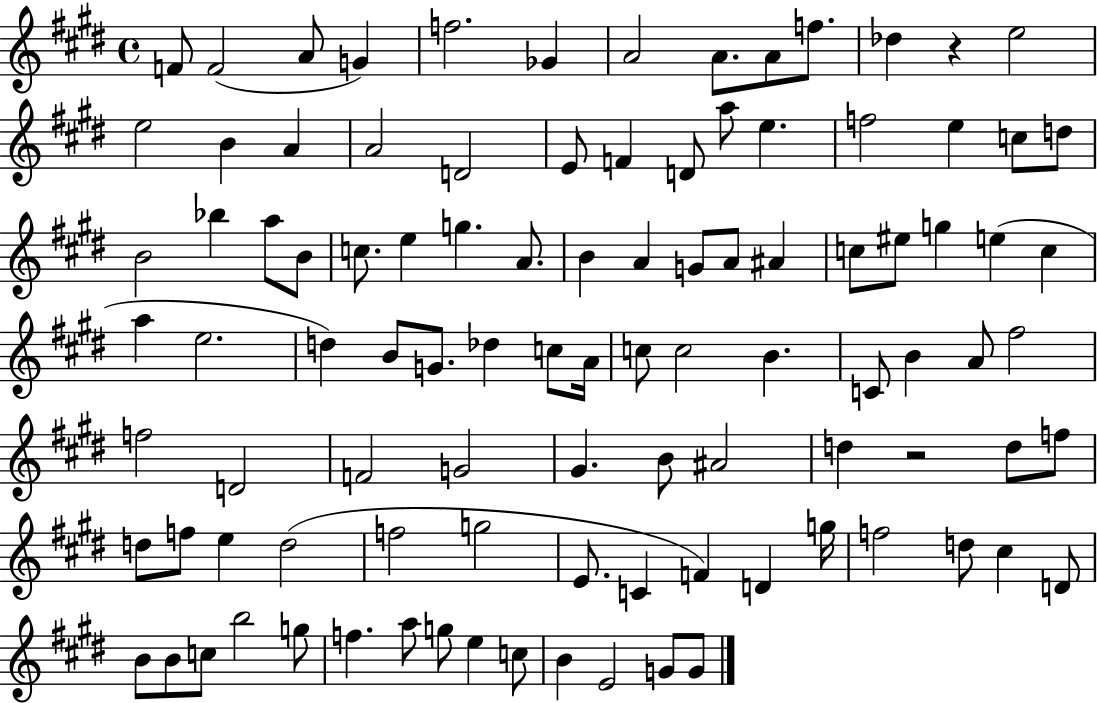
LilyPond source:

{
  \clef treble
  \time 4/4
  \defaultTimeSignature
  \key e \major
  f'8 f'2( a'8 g'4) | f''2. ges'4 | a'2 a'8. a'8 f''8. | des''4 r4 e''2 | \break e''2 b'4 a'4 | a'2 d'2 | e'8 f'4 d'8 a''8 e''4. | f''2 e''4 c''8 d''8 | \break b'2 bes''4 a''8 b'8 | c''8. e''4 g''4. a'8. | b'4 a'4 g'8 a'8 ais'4 | c''8 eis''8 g''4 e''4( c''4 | \break a''4 e''2. | d''4) b'8 g'8. des''4 c''8 a'16 | c''8 c''2 b'4. | c'8 b'4 a'8 fis''2 | \break f''2 d'2 | f'2 g'2 | gis'4. b'8 ais'2 | d''4 r2 d''8 f''8 | \break d''8 f''8 e''4 d''2( | f''2 g''2 | e'8. c'4 f'4) d'4 g''16 | f''2 d''8 cis''4 d'8 | \break b'8 b'8 c''8 b''2 g''8 | f''4. a''8 g''8 e''4 c''8 | b'4 e'2 g'8 g'8 | \bar "|."
}